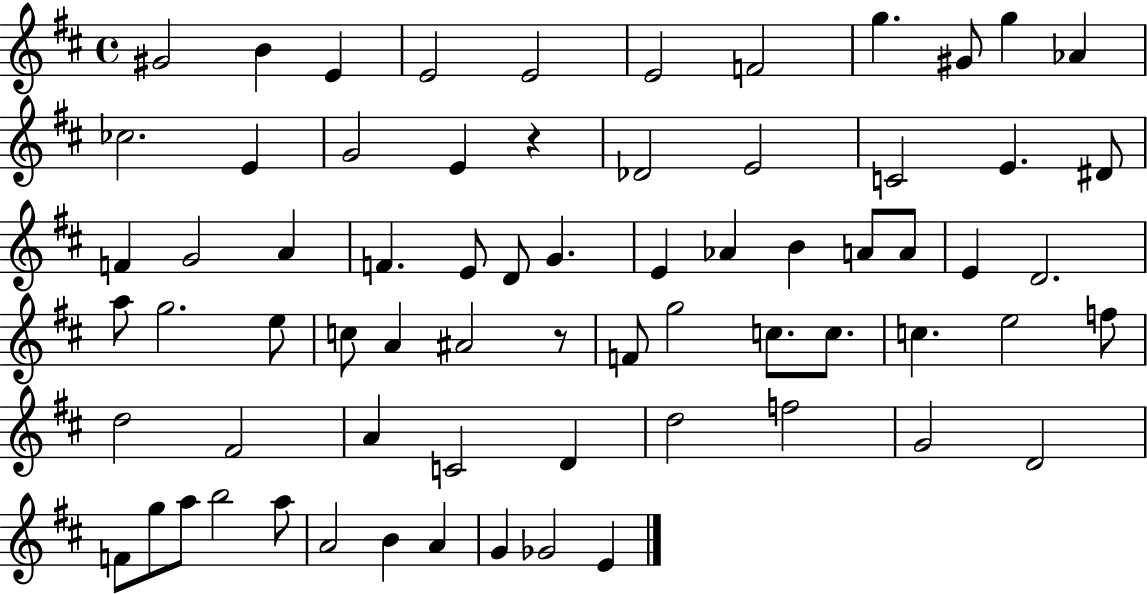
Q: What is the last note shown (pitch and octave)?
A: E4